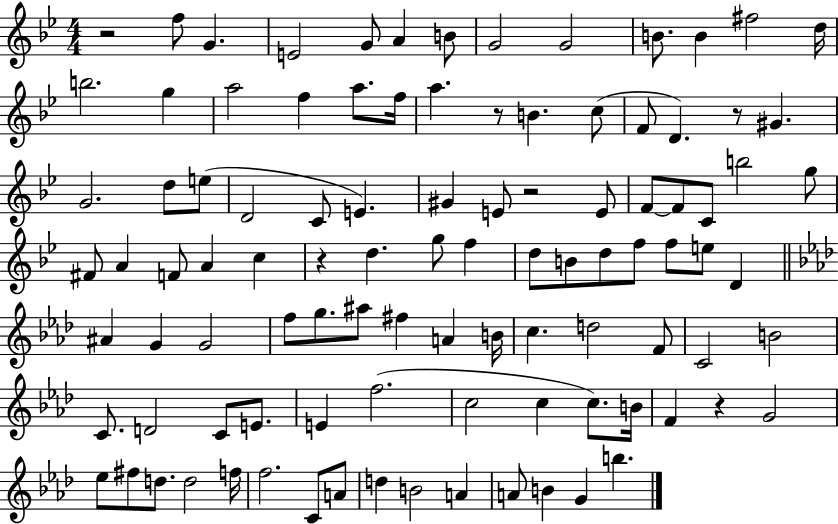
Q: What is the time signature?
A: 4/4